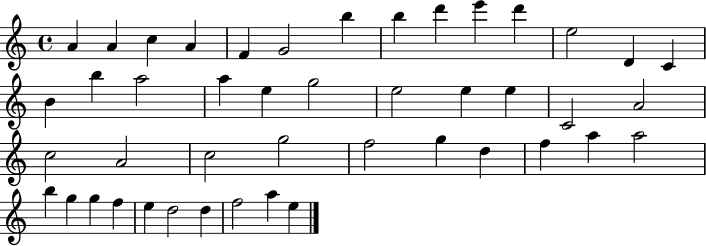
X:1
T:
M:C
L:1/8
K:C
A2 A2 c2 A2 | F2 G4 b2 | b2 d'2 e'2 d'2 | e4 D2 C2 |
B2 b2 a4 | a2 e2 g4 | e4 e2 e2 | C4 A4 |
c4 A4 | c4 g4 | f4 g2 d2 | f2 a2 a4 |
b2 g2 g2 f2 | e2 d4 d2 | f4 a2 e2 |]